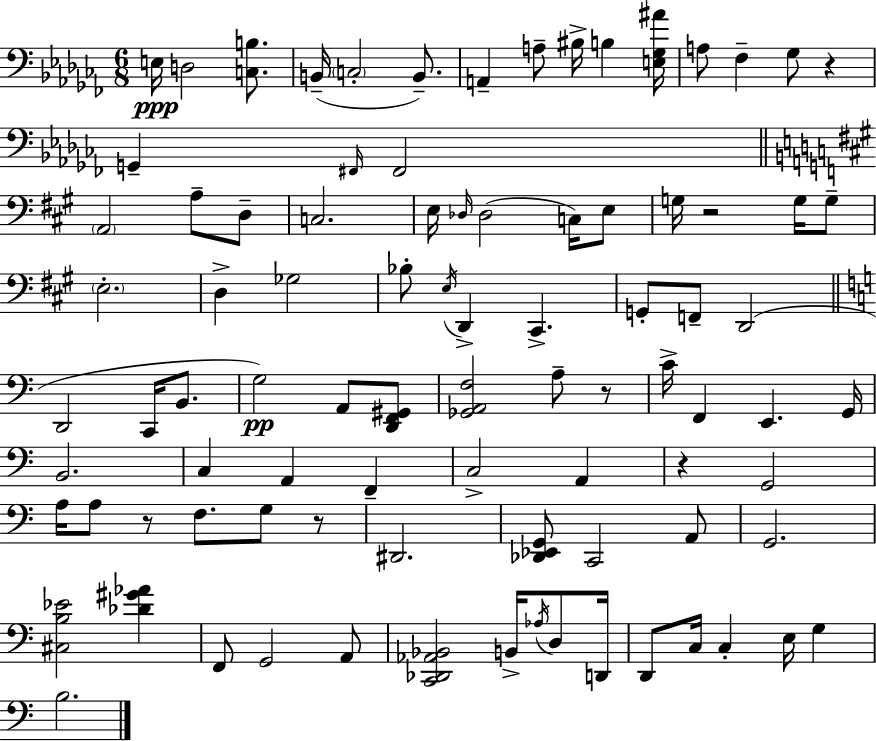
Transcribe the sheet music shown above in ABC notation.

X:1
T:
M:6/8
L:1/8
K:Abm clef=bass
!ppp!=E,/2 =D,4 [=C,=B,]3/2 | (!tenuto!=B,,/2 .=C,4 !tenuto!=B,,3/2) | !tenuto!=A,,2 !tenuto!=A, !accent!^B,/2 =B,2 [=E,G,^A]/2 | =A, !tenuto!F,2 G, z2 |
!tenuto!=G,,2 {^F,,/2} ^F,,4 ||
K:A clef=bass
A,,4 !tenuto!A, !tenuto!D, | =C,6 | E,/2 {_D,/2} (_D,4 =C,/2) E, | =G,/2 z4 =G,/2 !tenuto!=G, |
.E,6 | !accent!D,2 _G,4 | ._B, {/E,/2} !accent!D,,2 !accent!C,,3 | .=G,, !tenuto!=F,, (D,,4 ||
K:C clef=bass
D,,4 C,,/2 B,,3/2 | !pp!G,4) A,, [D,,F,,^G,,] | [_G,,A,,F,]4 !tenuto!A, z | !accent!C/2 F,,2 E,,3 G,,/2 |
B,,6 | C,2 A,,2 !tenuto!F,,2 | !accent!C,4 A,,2 | z2 G,,4 |
A,/2 A, z F,3/2 G, z | ^D,,6 | [_D,,_E,,G,,] C,,4 A,, | G,,6 |
[^C,B,_E]4 [_D^G_A]2 | F,, G,,4 A,, | [C,,_D,,_A,,_B,,]4 !accent!=B,,/2 {/_A,/2} =D, =D,,/2 | D,, C,/2 .C,2 E,/2 G,2 |
B,6 |]